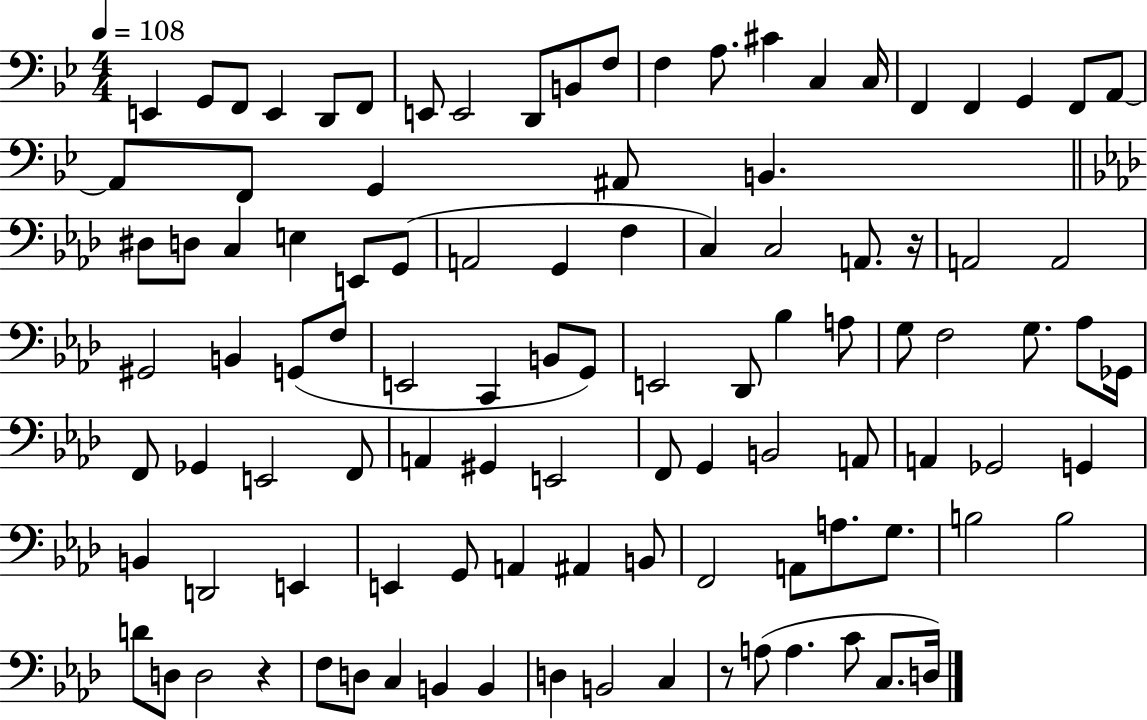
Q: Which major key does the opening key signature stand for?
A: Bb major